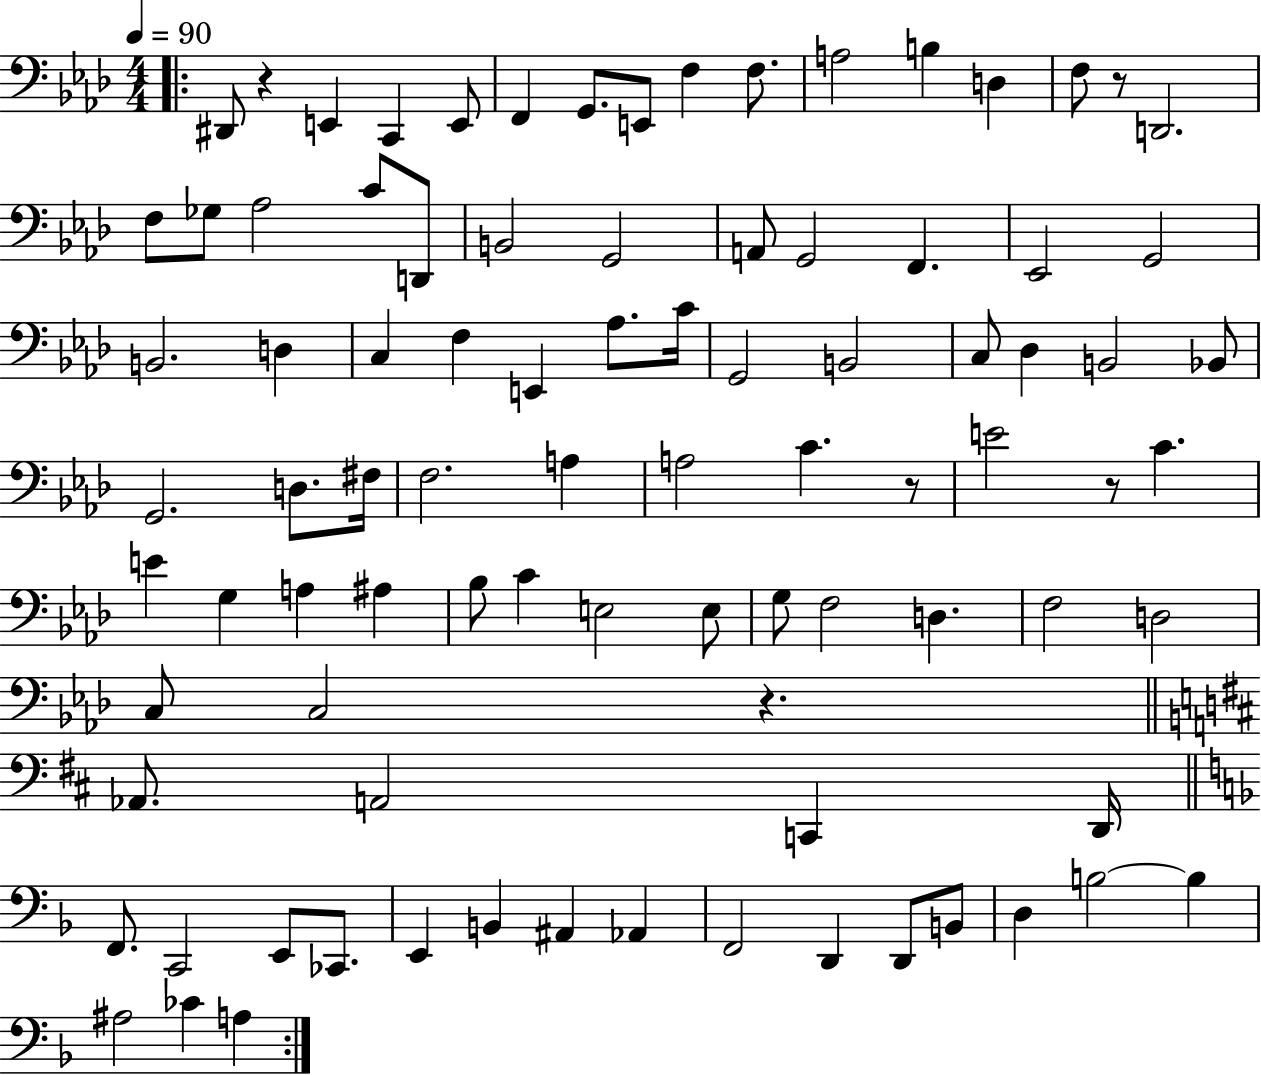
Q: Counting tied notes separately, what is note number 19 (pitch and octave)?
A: D2